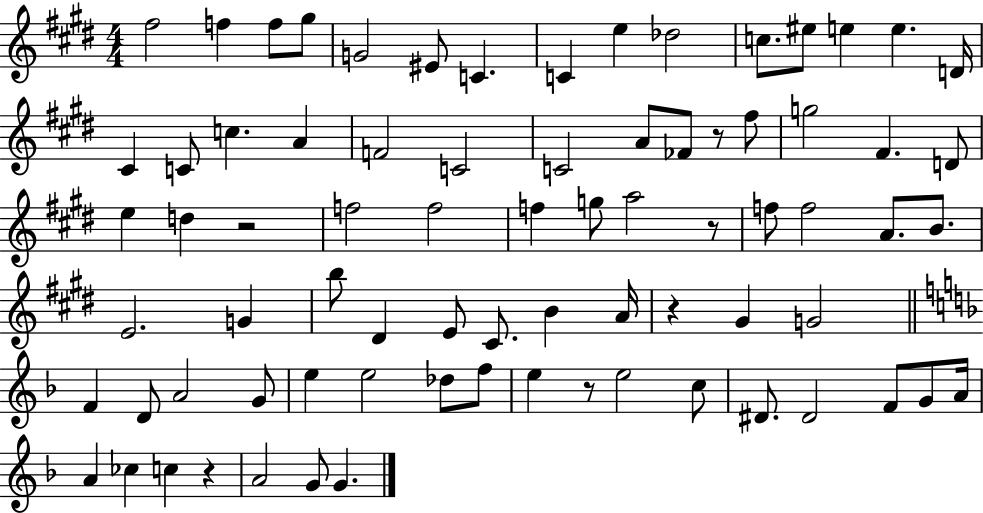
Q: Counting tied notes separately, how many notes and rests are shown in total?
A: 77